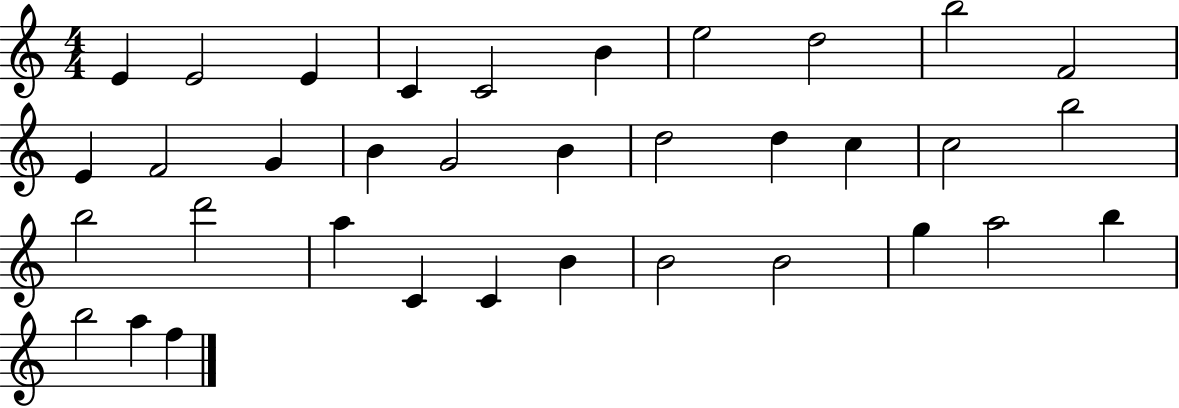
X:1
T:
M:4/4
L:1/8
K:C
E2 E4 E2 | C2 C4 B2 | e4 d4 | b4 F4 |
E2 F4 G2 | B2 G4 B2 | d4 d2 c2 | c4 b4 |
b4 d'4 | a2 C2 C2 B2 | B4 B4 | g2 a4 b2 |
b4 a2 f2 |]